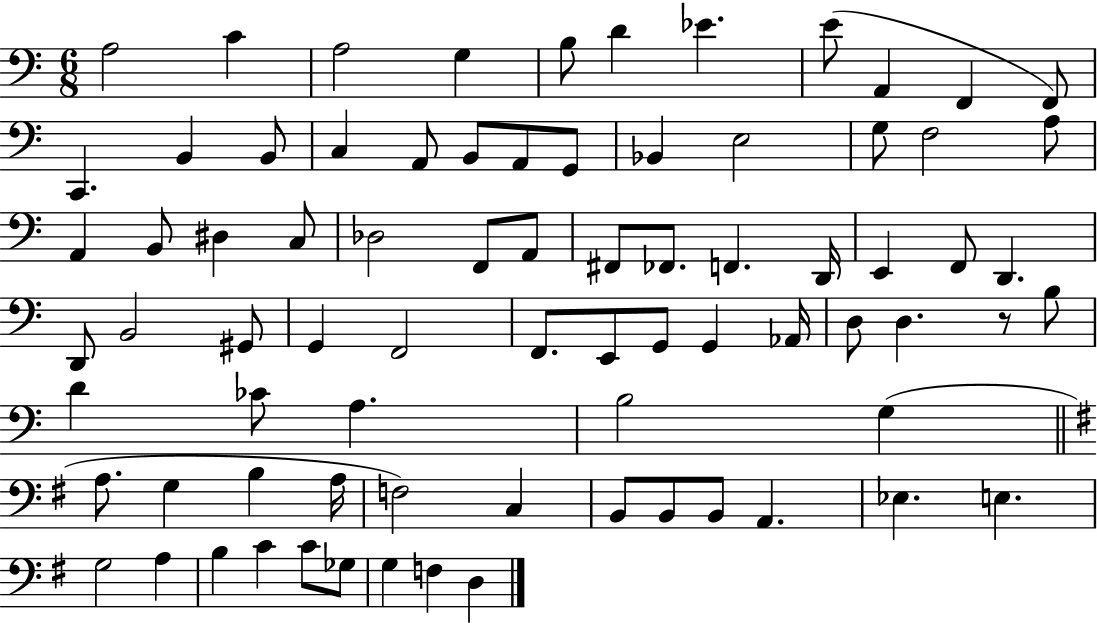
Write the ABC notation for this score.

X:1
T:
M:6/8
L:1/8
K:C clef=bass
A,4 C2 | A,4 G,2 | B, D2 _E3 | (E A,,2 F,,2 F,,) |
C,,3 B,,2 B,, | C,2 A,, B,, A,, G,, | _B,,2 E,4 | G, F,4 A, |
A,,2 B,, ^D,2 C, | _D,4 F,, A,, | ^F,, _F,,3/2 =F,,3 D,,/2 | E,,2 F,, D,,3 |
D,, B,,4 ^G,, | G,,2 F,,4 | F,,3/2 E,, G,, G,,2 _A,,/2 | D, D,3 z B, |
D2 _C A,3 | B,4 (G,2 ||
K:Em clef=bass
A,3/2 G,2 B,2 A,/2 | =F,4) C,2 | B,, B,, B,, A,,3 | _E,3 =E,3 |
G,4 A,2 | B,2 C2 C _G, | G,2 =F,2 D,2 |]